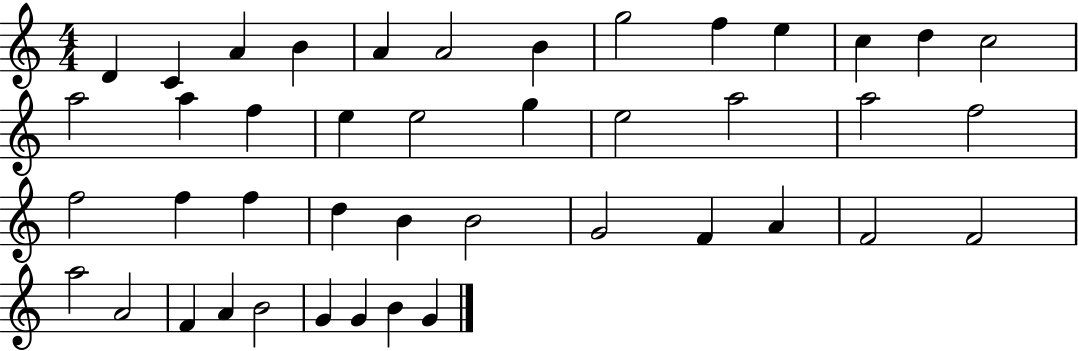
{
  \clef treble
  \numericTimeSignature
  \time 4/4
  \key c \major
  d'4 c'4 a'4 b'4 | a'4 a'2 b'4 | g''2 f''4 e''4 | c''4 d''4 c''2 | \break a''2 a''4 f''4 | e''4 e''2 g''4 | e''2 a''2 | a''2 f''2 | \break f''2 f''4 f''4 | d''4 b'4 b'2 | g'2 f'4 a'4 | f'2 f'2 | \break a''2 a'2 | f'4 a'4 b'2 | g'4 g'4 b'4 g'4 | \bar "|."
}